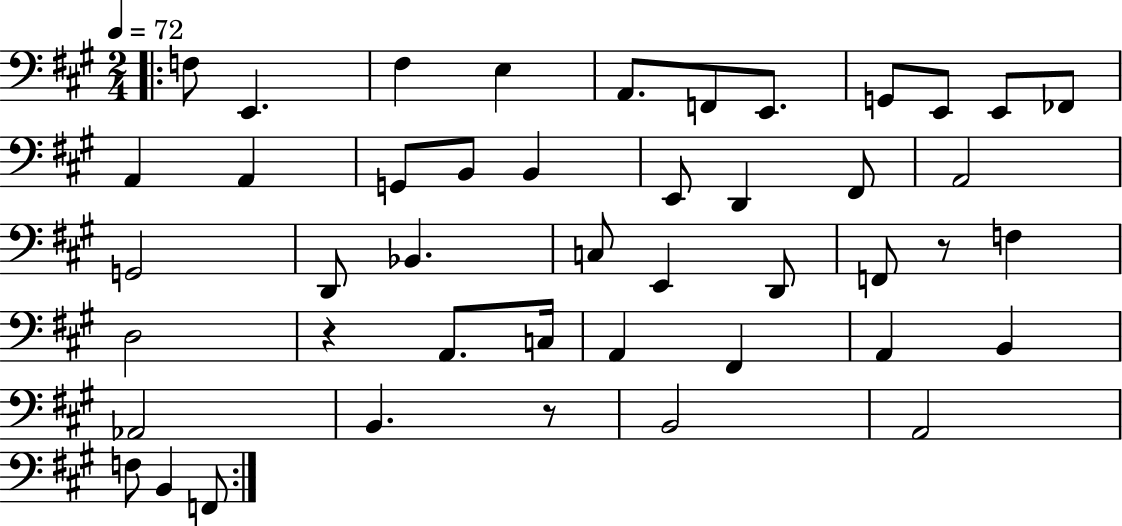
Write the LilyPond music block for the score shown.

{
  \clef bass
  \numericTimeSignature
  \time 2/4
  \key a \major
  \tempo 4 = 72
  \repeat volta 2 { \bar ".|:" f8 e,4. | fis4 e4 | a,8. f,8 e,8. | g,8 e,8 e,8 fes,8 | \break a,4 a,4 | g,8 b,8 b,4 | e,8 d,4 fis,8 | a,2 | \break g,2 | d,8 bes,4. | c8 e,4 d,8 | f,8 r8 f4 | \break d2 | r4 a,8. c16 | a,4 fis,4 | a,4 b,4 | \break aes,2 | b,4. r8 | b,2 | a,2 | \break f8 b,4 f,8 | }
}